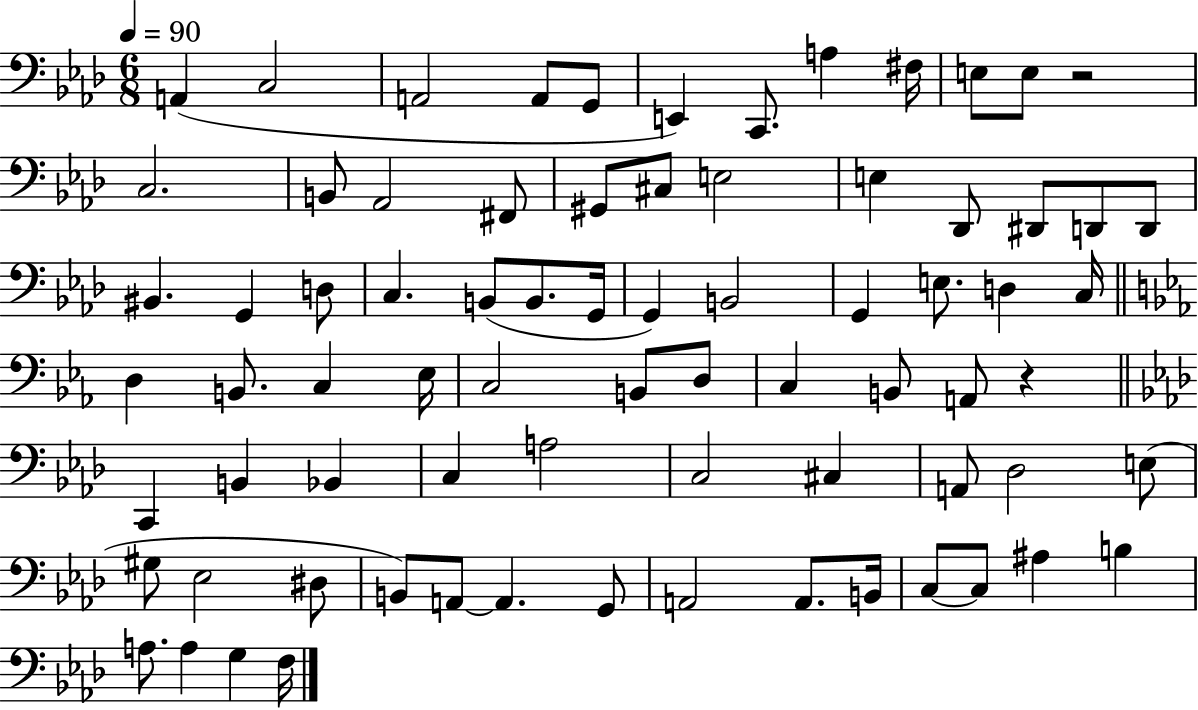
{
  \clef bass
  \numericTimeSignature
  \time 6/8
  \key aes \major
  \tempo 4 = 90
  a,4( c2 | a,2 a,8 g,8 | e,4) c,8. a4 fis16 | e8 e8 r2 | \break c2. | b,8 aes,2 fis,8 | gis,8 cis8 e2 | e4 des,8 dis,8 d,8 d,8 | \break bis,4. g,4 d8 | c4. b,8( b,8. g,16 | g,4) b,2 | g,4 e8. d4 c16 | \break \bar "||" \break \key ees \major d4 b,8. c4 ees16 | c2 b,8 d8 | c4 b,8 a,8 r4 | \bar "||" \break \key aes \major c,4 b,4 bes,4 | c4 a2 | c2 cis4 | a,8 des2 e8( | \break gis8 ees2 dis8 | b,8) a,8~ a,4. g,8 | a,2 a,8. b,16 | c8~ c8 ais4 b4 | \break a8. a4 g4 f16 | \bar "|."
}